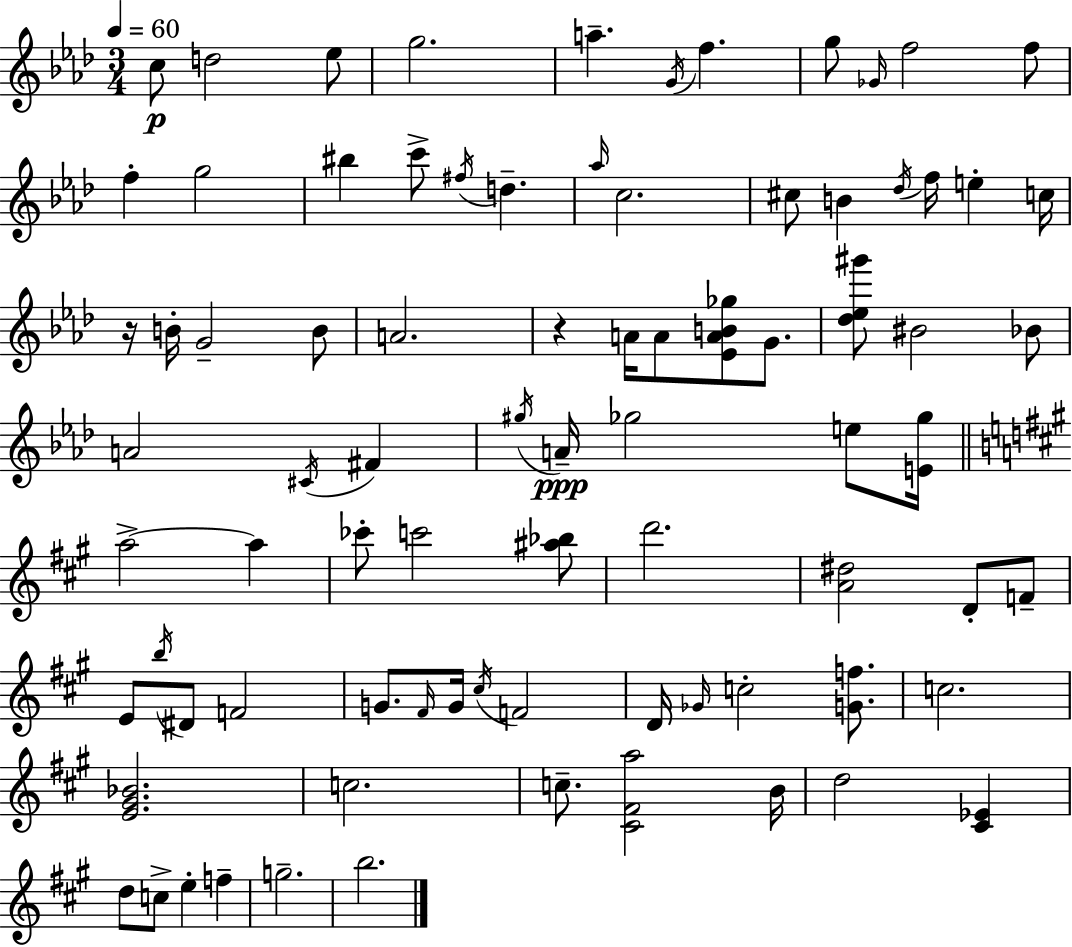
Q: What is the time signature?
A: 3/4